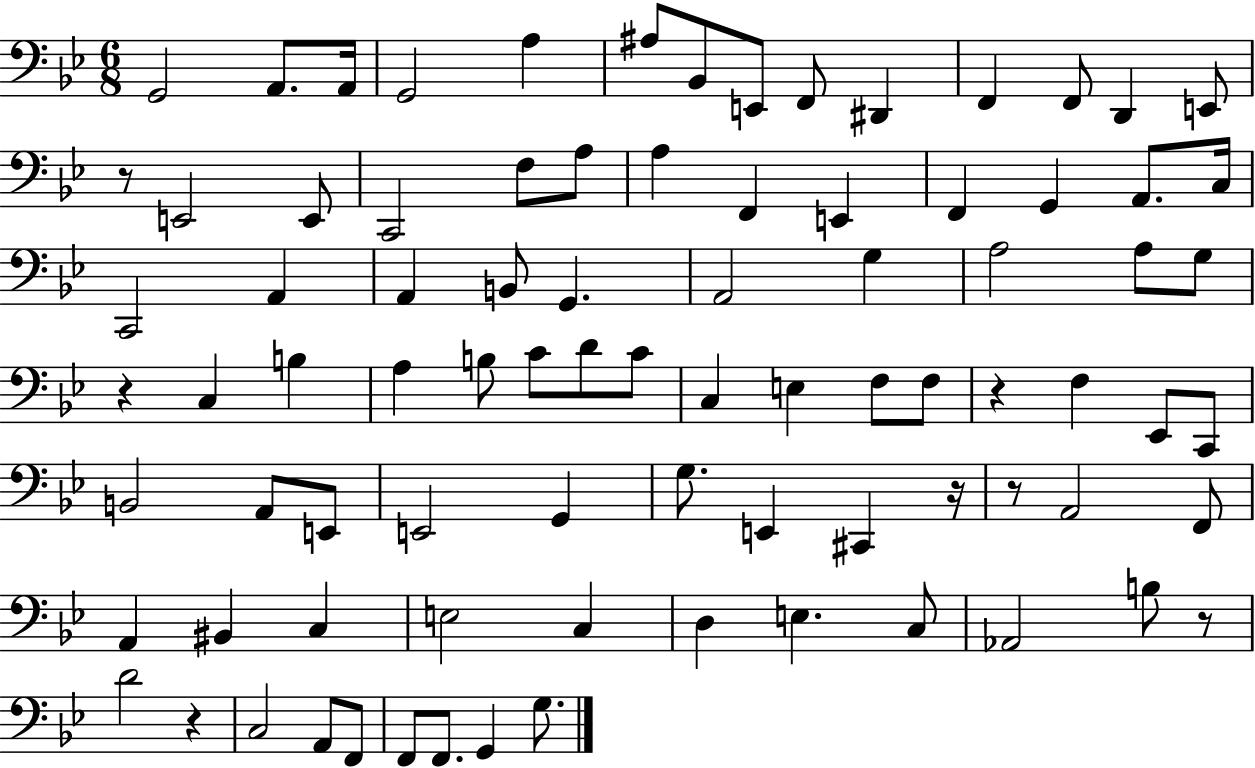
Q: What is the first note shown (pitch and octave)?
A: G2